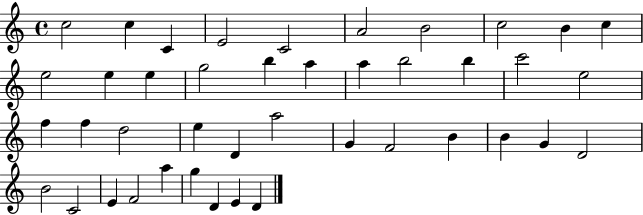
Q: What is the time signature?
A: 4/4